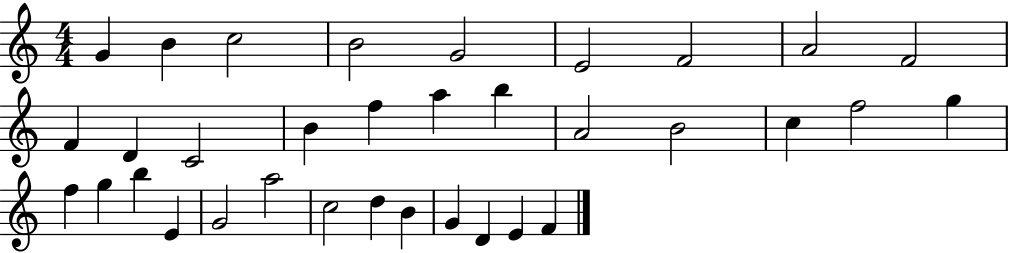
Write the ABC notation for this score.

X:1
T:
M:4/4
L:1/8
K:C
G2 B2 c4 | B4 G4 | E4 F4 | A4 F4 |
F2 D2 C4 | B2 f2 a2 b2 | A4 B4 | c2 f4 g2 |
f2 g2 b2 E2 | G4 a4 | c4 d2 B2 | G2 D2 E2 F2 |]